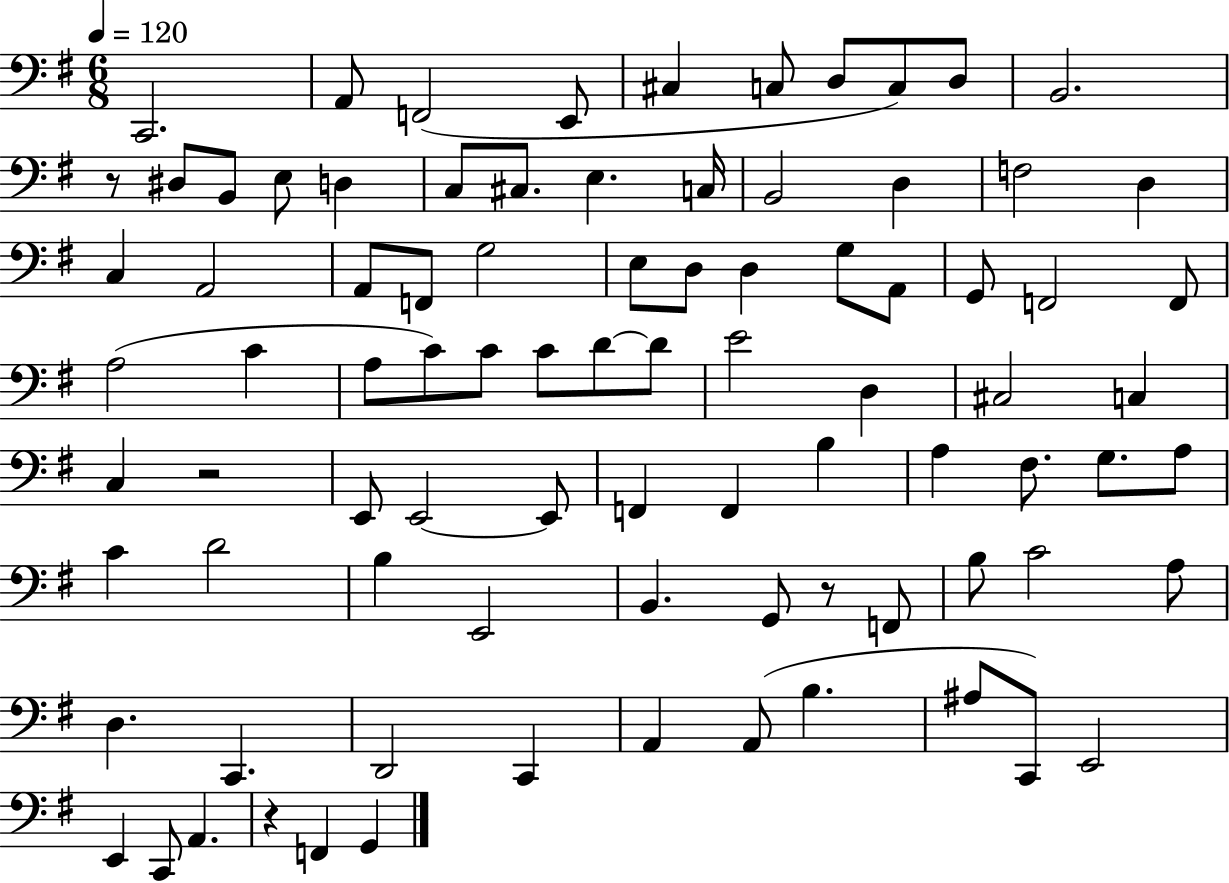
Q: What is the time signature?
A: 6/8